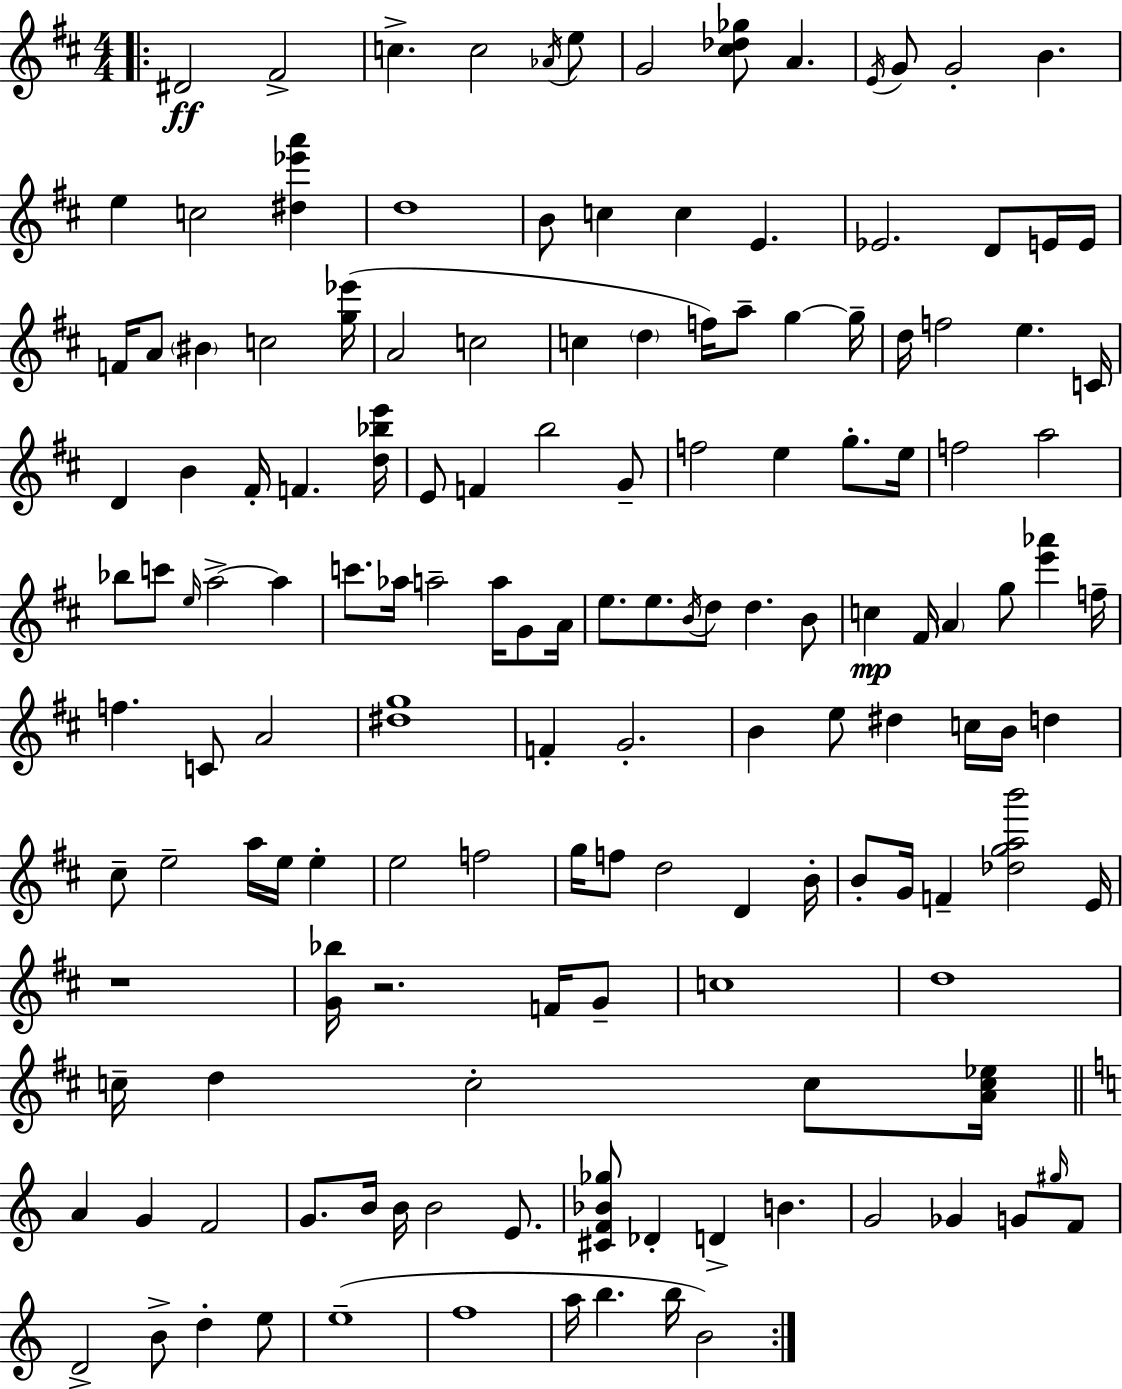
X:1
T:
M:4/4
L:1/8
K:D
|: !ff!^D4 !accent!F4 | !accent!=c3 =c4 {/_A/2} e | G4 [c_d_g] A3 | {/E/2} G .G4 B3 |
e2 =c4 [^d_e'a']2 | d8 | B =c2 =c2 E3 | _E6 D =E/2 =E/2 |
=F/2 A ^B2 =c4 ([g_e']/2 | A4 =c4 | =c2 d2 =f/2) !tenuto!a g2- !tenuto!g/2 | d/2 =f4 e3 =C/2 |
D2 B2 .F/2 =F3 [d_be']/2 | E =F2 b4 !tenuto!G | =f4 e2 .g3/2 e/2 | =f4 a4 |
_b =c' {e/2} !accent!a4- a2 | =c'3/2 _a/2 !tenuto!=a4 =a/2 G =A/2 | e3/2 e3/2 {/B/2} d d3 B | !mp!=c2 F/2 A2 g [e'_a']2 !tenuto!=f/2 |
=f3 =C A4 | [^dg]8 | .=F2 .G6 | B2 e ^d2 =c/2 B/2 =d2 |
!tenuto!c !tenuto!e4 a/2 e/2 .e2 | e4 =f4 | g/2 =f d4 D2 .B/2 | .B G/2 !tenuto!=F2 [_dgab']4 E/2 |
z8 | [G_b]/2 z6 =F/2 !tenuto!G | =c8 | d8 |
!tenuto!=c/2 d2 .=c4 =c [A=c_e]/2 ||
K:C
A2 G2 F4 | G3/2 B/2 B/2 B4 E3/2 | [^CF_B_g] ._D2 !accent!=D2 =B3 | G4 _G2 =G {^g/2} F |
!accent!D4 !accent!B .d2 e | (!tenuto!e8 | f8 | a/2 b3 b/2 B4) :|